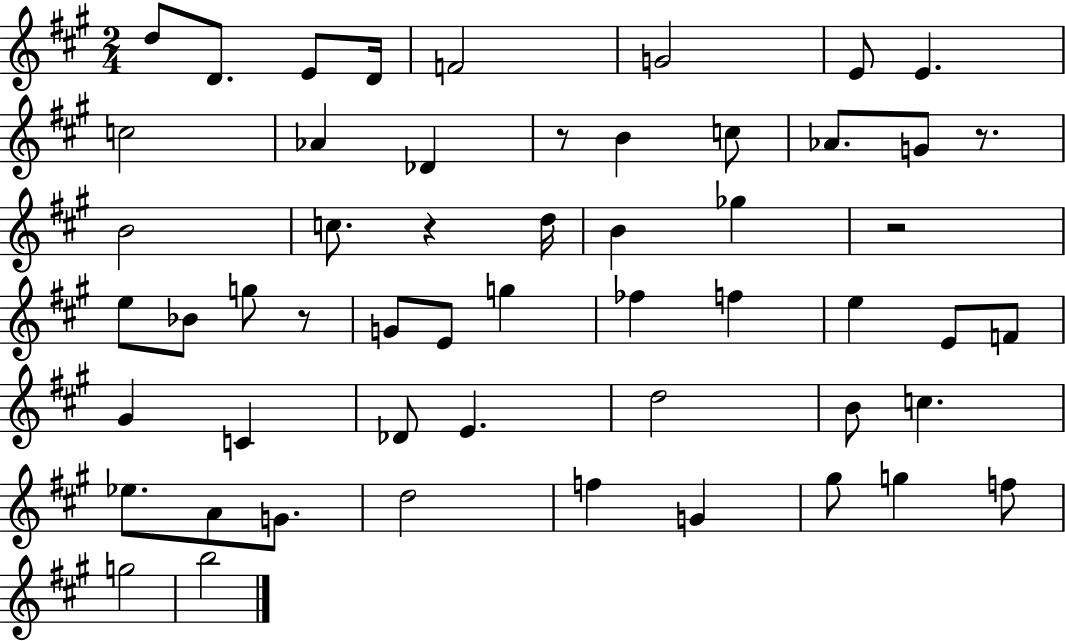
X:1
T:
M:2/4
L:1/8
K:A
d D3/2 E D/2 | =F4 | =G4 | E E3 |
=c4 | _A2 _D2 | z B2 =c | _A3/2 =G z3/2 |
B4 | =c3/2 z2 d/2 | B2 _g2 | z4 |
e _B =g z | =G E =g2 | _f2 =f2 | e2 E =F |
G2 =C2 | _D E3 | d4 | B =c3 |
_e3/2 A =G3/2 | d4 | =f2 =G2 | g =g2 =f |
=g4 | b4 |]